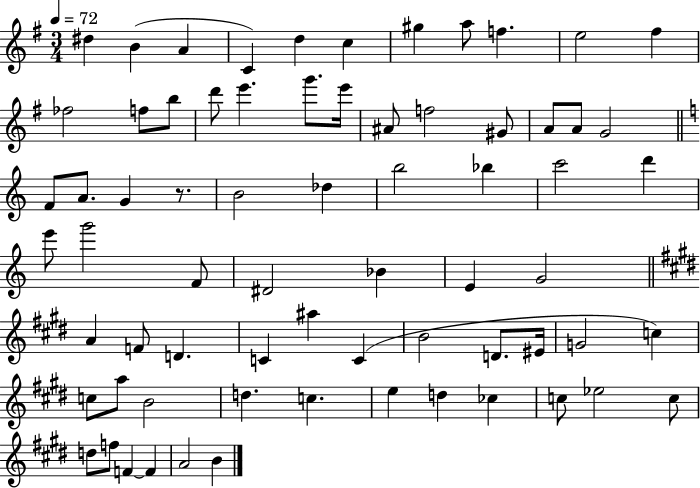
X:1
T:
M:3/4
L:1/8
Q:1/4=72
K:G
^d2 (B2 A2 | C2) d2 c2 | ^g2 a =f3 | e4 f2 |
_f4 =f b | d' e'3 g'3/2 e'/2 | ^A =f4 ^G | A A G4 ||
K:C
F A3/2 G2 z3/2 | B4 _d2 | b4 _b2 | c'4 d'2 |
e' g'4 F | ^D4 _B2 | E2 G4 ||
K:E
A2 =F =D3 | =C2 ^a2 (=C2 | B4 =D3/2 ^E/2 | =G4 =c2) |
=c a B4 | =d3 =c3 | e2 =d2 _c2 | =c _e4 =c |
=d =f =F2- =F2 | A4 B2 |]